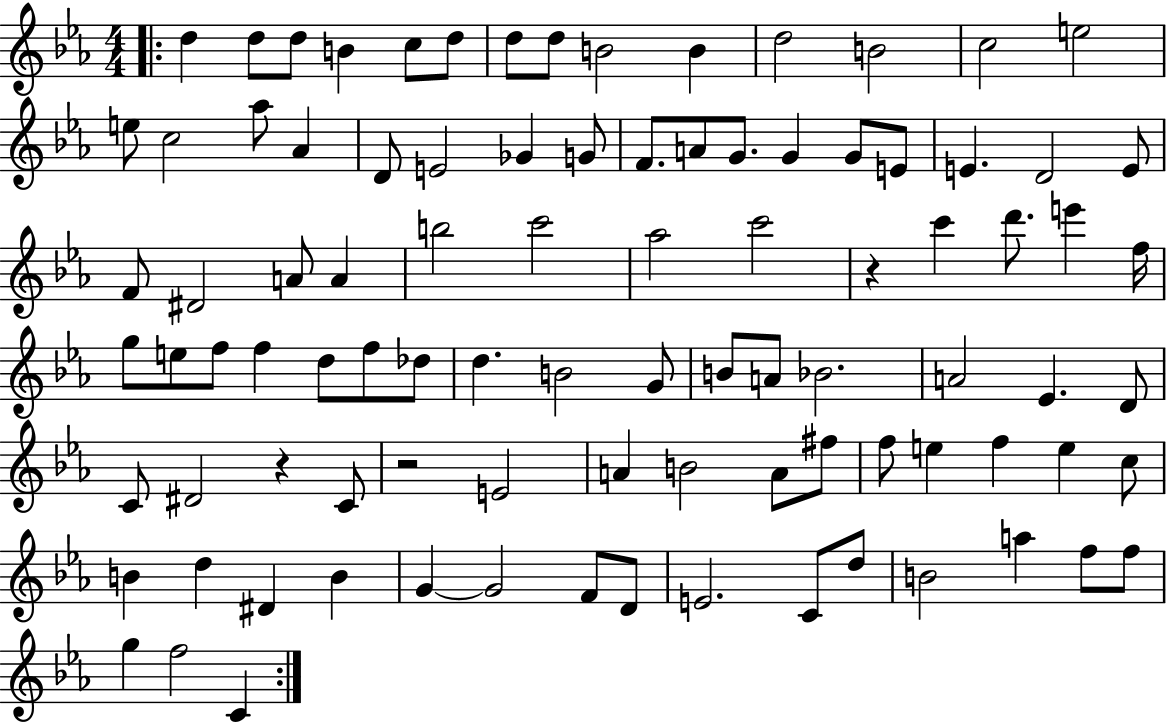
X:1
T:
M:4/4
L:1/8
K:Eb
|: d2 d d =B2 c d | d d =B4 =B2 | d4 =B4 | c4 =e4 |
=e c4 a A2 | D =E4 _G2 =G | F3/2 =A G3/2 G2 G =E | =E3 D4 =E |
F ^D4 =A =A2 | =b4 c'4 | a4 c'4 | z2 c'2 d'3/2 =e'2 f/2 |
g =e f f2 d f _d | d3 =B4 G | =B =A _B6 | =A4 E3 D |
C ^D4 z2 C | z4 =E4 | =A2 =B4 =A ^f | f =e2 f2 =e2 c |
=B2 d2 ^D2 =B2 | G2- G4 F D | =E6 C d | =B4 =a2 f f |
g2 f4 C2 :|